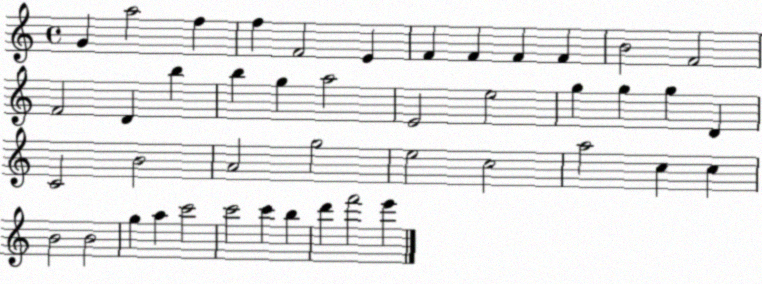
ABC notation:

X:1
T:
M:C
L:1/8
K:C
G2 a4 f2 | f2 F4 E2 | F2 F2 F2 F2 | B4 F4 |
F4 D2 b2 | b2 g2 a4 | E4 e4 | g2 g2 g2 D2 |
C4 B4 | A4 g4 | e4 c4 | a4 c2 c2 |
B4 B4 | g2 a2 c'4 | c'4 c'2 b2 | d'2 f'4 e'2 |]